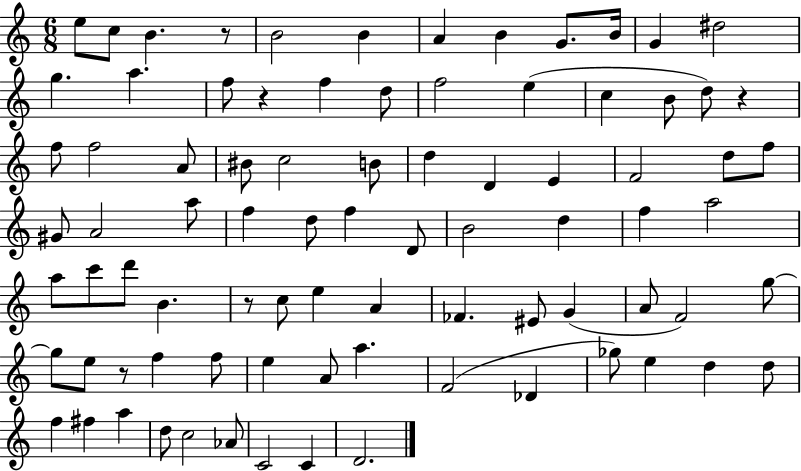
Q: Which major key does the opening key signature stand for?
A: C major